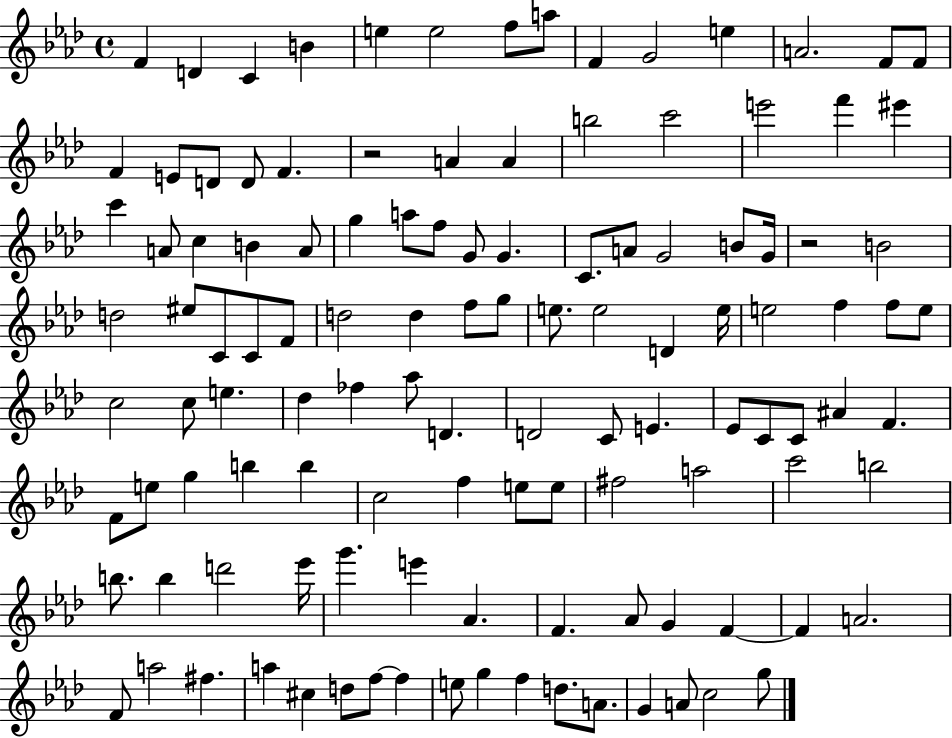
{
  \clef treble
  \time 4/4
  \defaultTimeSignature
  \key aes \major
  f'4 d'4 c'4 b'4 | e''4 e''2 f''8 a''8 | f'4 g'2 e''4 | a'2. f'8 f'8 | \break f'4 e'8 d'8 d'8 f'4. | r2 a'4 a'4 | b''2 c'''2 | e'''2 f'''4 eis'''4 | \break c'''4 a'8 c''4 b'4 a'8 | g''4 a''8 f''8 g'8 g'4. | c'8. a'8 g'2 b'8 g'16 | r2 b'2 | \break d''2 eis''8 c'8 c'8 f'8 | d''2 d''4 f''8 g''8 | e''8. e''2 d'4 e''16 | e''2 f''4 f''8 e''8 | \break c''2 c''8 e''4. | des''4 fes''4 aes''8 d'4. | d'2 c'8 e'4. | ees'8 c'8 c'8 ais'4 f'4. | \break f'8 e''8 g''4 b''4 b''4 | c''2 f''4 e''8 e''8 | fis''2 a''2 | c'''2 b''2 | \break b''8. b''4 d'''2 ees'''16 | g'''4. e'''4 aes'4. | f'4. aes'8 g'4 f'4~ | f'4 a'2. | \break f'8 a''2 fis''4. | a''4 cis''4 d''8 f''8~ f''4 | e''8 g''4 f''4 d''8. a'8. | g'4 a'8 c''2 g''8 | \break \bar "|."
}